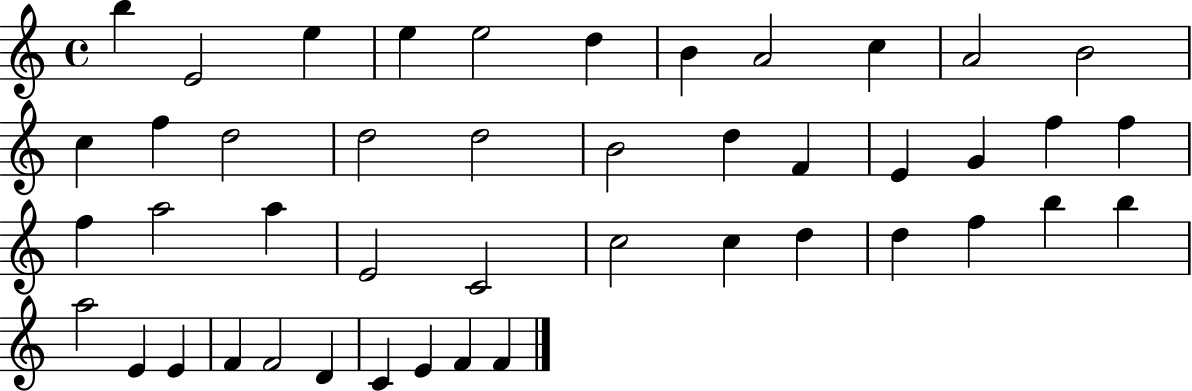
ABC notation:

X:1
T:
M:C
L:1/8
K:C
b2 E4 e2 | e2 e4 d2 | B2 A4 c2 | A4 B4 |
c2 f2 d4 | d4 d4 | B4 d2 F2 | E2 G2 f2 f2 |
f2 a4 a2 | E4 C4 | c4 c2 d2 | d2 f2 b2 b2 |
a4 E2 E2 | F2 F4 D2 | C2 E2 F2 F2 |]